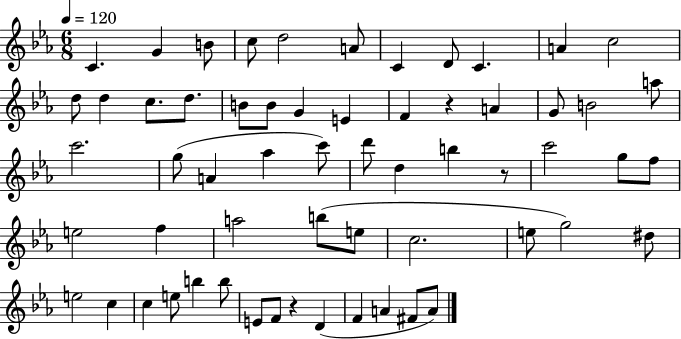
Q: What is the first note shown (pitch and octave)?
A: C4